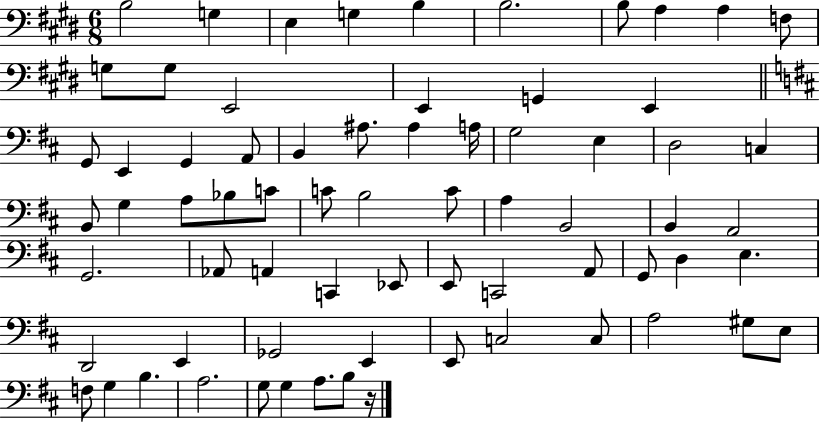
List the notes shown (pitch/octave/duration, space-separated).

B3/h G3/q E3/q G3/q B3/q B3/h. B3/e A3/q A3/q F3/e G3/e G3/e E2/h E2/q G2/q E2/q G2/e E2/q G2/q A2/e B2/q A#3/e. A#3/q A3/s G3/h E3/q D3/h C3/q B2/e G3/q A3/e Bb3/e C4/e C4/e B3/h C4/e A3/q B2/h B2/q A2/h G2/h. Ab2/e A2/q C2/q Eb2/e E2/e C2/h A2/e G2/e D3/q E3/q. D2/h E2/q Gb2/h E2/q E2/e C3/h C3/e A3/h G#3/e E3/e F3/e G3/q B3/q. A3/h. G3/e G3/q A3/e. B3/e R/s